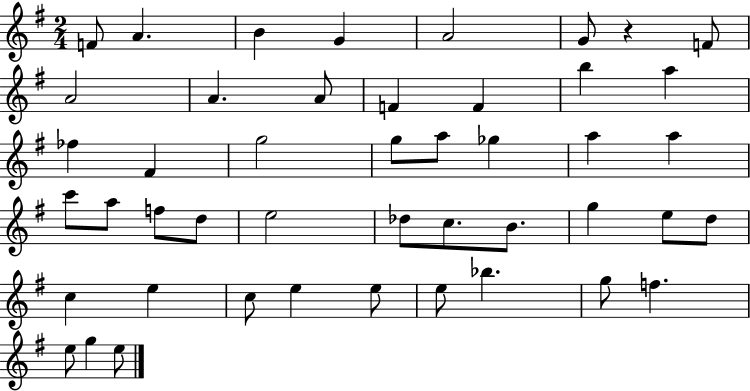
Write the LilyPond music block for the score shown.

{
  \clef treble
  \numericTimeSignature
  \time 2/4
  \key g \major
  f'8 a'4. | b'4 g'4 | a'2 | g'8 r4 f'8 | \break a'2 | a'4. a'8 | f'4 f'4 | b''4 a''4 | \break fes''4 fis'4 | g''2 | g''8 a''8 ges''4 | a''4 a''4 | \break c'''8 a''8 f''8 d''8 | e''2 | des''8 c''8. b'8. | g''4 e''8 d''8 | \break c''4 e''4 | c''8 e''4 e''8 | e''8 bes''4. | g''8 f''4. | \break e''8 g''4 e''8 | \bar "|."
}